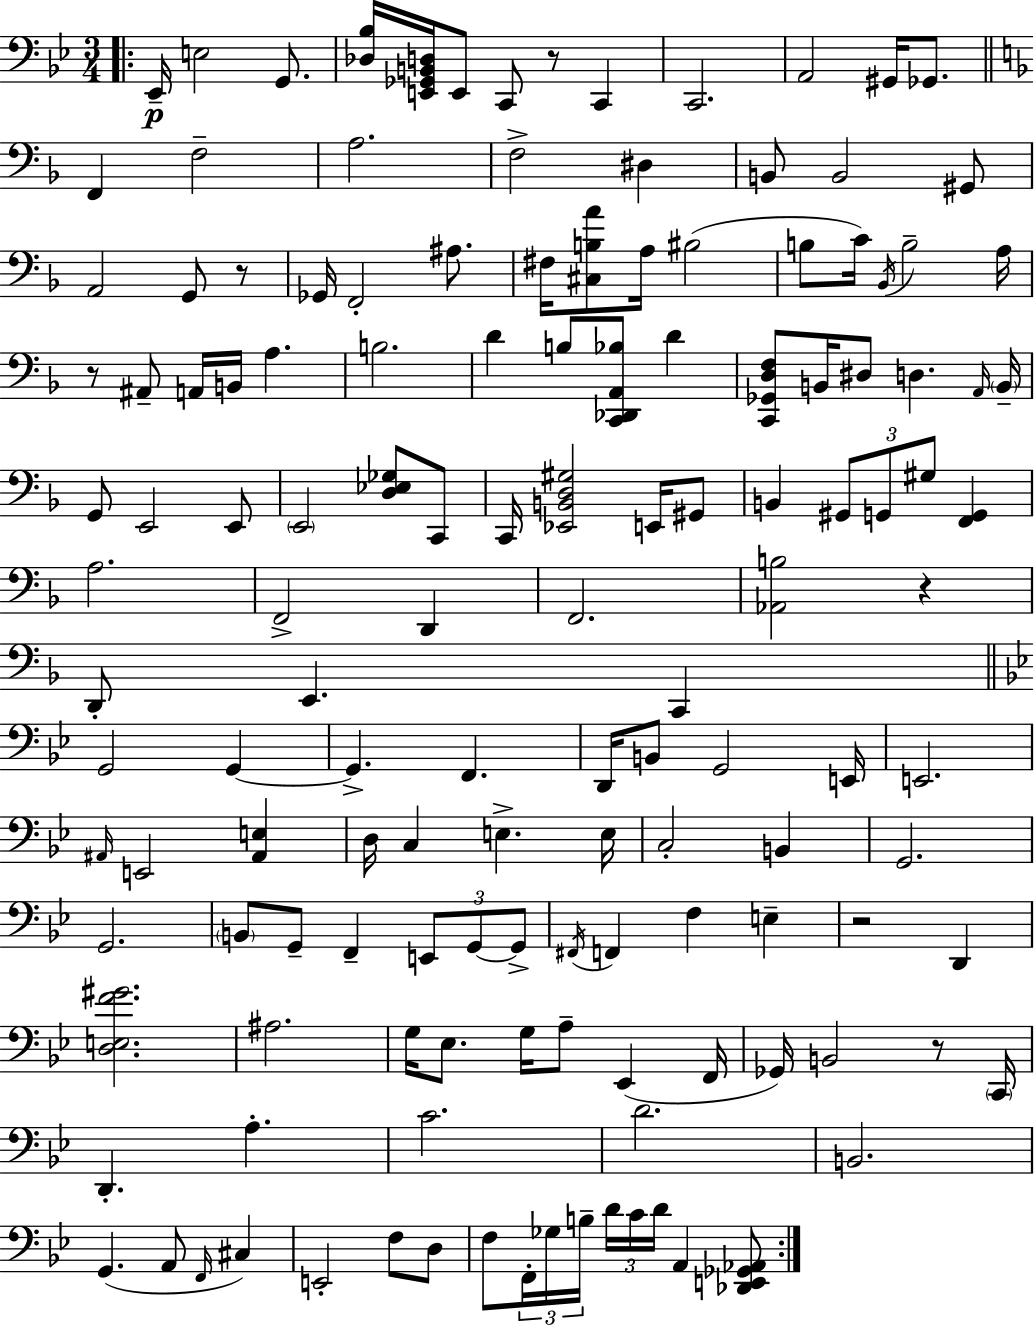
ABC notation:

X:1
T:
M:3/4
L:1/8
K:Gm clef=bass
|: !p!!tenuto!E,,/2 =E,4 G,,3/2 | [_D,B,]/2 [=E,,_G,,=B,,=D,]/2 =E,, C,, z C,,2 | C,,6 | A,,4 ^G,,/2 _G,,3/2 ||
K:F clef=bass
F,,2 !tenuto!F,4 | A,6 | !accent!F,4 ^D,2 | =B,, =B,,4 ^G,, |
A,,4 G,, z | _G,,/2 .F,,4 ^A,3/2 | ^F,/2 [^C,=B,A] A,/2 (^B,4 | =B, C/2) {/_B,,/2} !tenuto!=B,4 A,/2 |
z !tenuto!^A,, =A,,/2 =B,,/2 =A,3 | =B,6 | D2 =B, [C,,_D,,A,,_B,] =D2 | [C,,_G,,D,F,] =B,,/2 ^D, =D,3 {A,,/2} !tenuto!=B,,/2 |
G,, E,,4 E,, | E,,4 [D,_E,_G,] C,, | C,,/2 [_E,,=B,,D,^G,]4 =E,,/2 ^G,, | =B,,2 (3^G,, =G,, ^G, [F,,=G,,]2 |
A,6 | !accent!F,,4 D,,2 | F,,6 | [_A,,=B,]4 z2 |
.D,, E,,3 C,,2 ||
K:Bb clef=bass
G,,4 G,,2- | !accent!G,,3 F,,3 | D,,/2 =B,, G,,4 =E,,/2 | =E,,6 |
{^A,,/2} =E,,4 [^A,,=E,]2 | D,/2 C,2 !accent!=E,3 =E,/2 | .C,4 =B,,2 | G,,6 |
G,,6 | =B,, !tenuto!G,, !tenuto!F,,2 (3=E,, G,,- !accent!G,, | {/^F,,/2} =F,,2 =F,2 !tenuto!=E,2 | z4 D,,2 |
[D,=E,F^G]6 | ^A,6 | G,/2 E,3/2 G,/2 !tenuto!A, (E,,2 F,,/2 | _G,,/2) =B,,4 z C,,/2 |
.D,,3 .A,3 | C6 | D6 | =B,,6 |
(G,,3 A,, {F,,/2} ^C,2) | .=E,,4 F, D, | F, (3.F,,/2 _G,/2 !tenuto!=B,/2 (3D/2 C/2 D/2 A,,2 [_D,,=E,,_G,,_A,,] :|